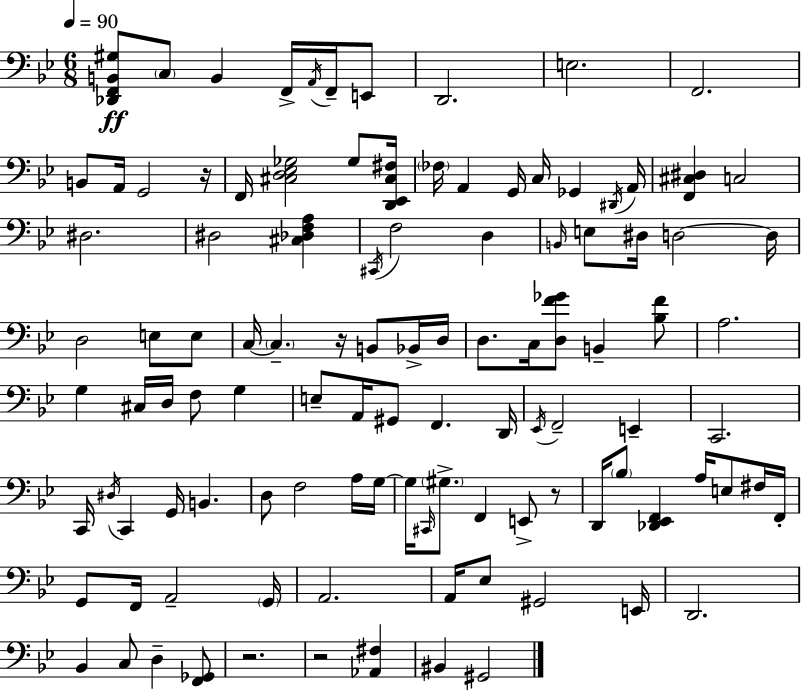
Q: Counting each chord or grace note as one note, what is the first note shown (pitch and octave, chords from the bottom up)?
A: [Db2,F2,B2,G#3]